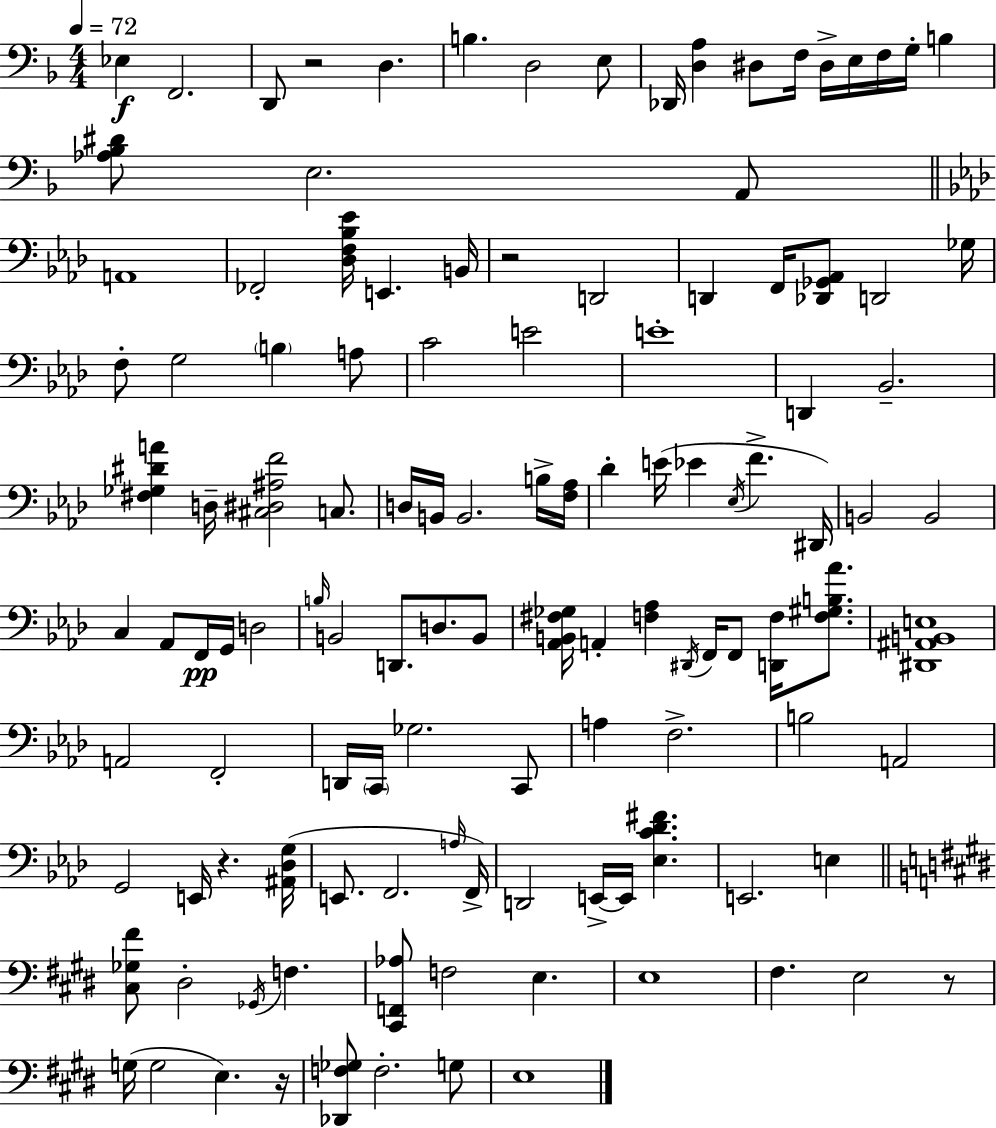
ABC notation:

X:1
T:
M:4/4
L:1/8
Q:1/4=72
K:F clef=bass
!f!_E,2 F,,6 | D,, z4 D,3 | =B,3 D,4 E, | _D,,/2 [=D,A,]2 ^D, F,/2 !accent!^D,/2 E,/2 F,/2 .G,/2 =B,2 |
[_A,B,^D] E,6 =A,, ||
K:Fm clef=bass
=A,,8 | ._F,,4 [D,=F,B,E]/2 =E,,3 =B,,/2 | z4 =D,,4 | =D,,2 F,,/2 [_D,,_G,,A,,] =D,,4 _G,/2 |
.F, G,4 =B,2 =A, | C4 =E4 | .=E8 | =D,,2 !tenuto!B,,6 |
[^F,_G,^D=A]2 !tenuto!=D,/2 [^C,^D,^A,=F]4 =C,3/2 | =D,/2 =B,,/2 =B,,6 !accent!=B,/2 [F,A,]/2 | .D2 (=E/2 _E2 {/_E,/2} !accent!F3 ^D,,/2) | =B,,4 =B,,4 |
C,2 A,, !pp!F,,/2 G,,/2 =D,4 | {=B,/2} =B,,4 =D,,3/2 =D,3/2 =B,, | [A,,=B,,^F,_G,]/2 .=A,,2 [=F,_A,]2 {/^D,,/2} =F,,/2 =F,, [=D,,=F,]/2 [=F,^G,=B,_A]3/2 | [^D,,^A,,=B,,=E,]8 |
=A,,4 .F,,4 | =D,,/2 C,,/2 _G,6 C,, | =A,2 !accent!F,6 | =B,4 =A,,4 |
G,,4 =E,,/2 z3 ([^A,,D,G,]/2 | =E,,3/2 F,,6 {=A,/2} !accent!F,,/2) | =D,,4 !accent!=E,,/2- =E,,/2 [_E,C_D^F]3 | =E,,6 =E,2 ||
K:E clef=bass
[C,_G,F] .D,4 {/_G,,/2} =F,3 | [C,,=F,,_A,] =F,4 E,3 | E,8 | F,3 E,4 z |
(=G,/2 =G,4 E,3) z/2 | [_D,,=F,_G,] .=F,6 =G, | E,8 |]